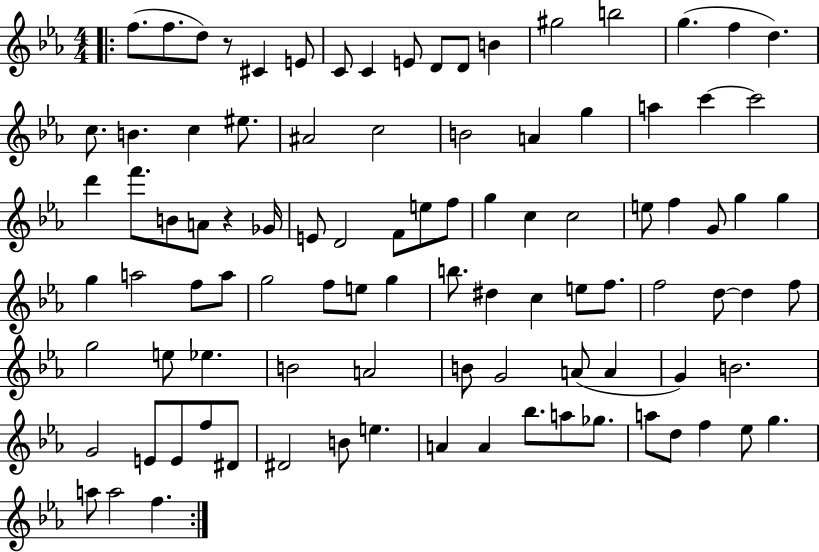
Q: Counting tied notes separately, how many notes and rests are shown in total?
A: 97